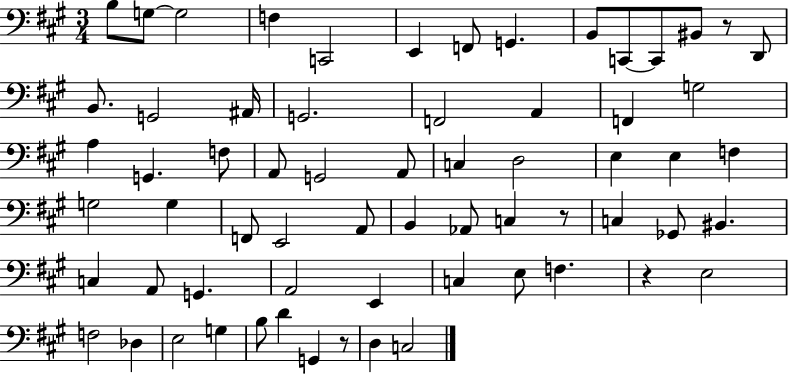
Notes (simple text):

B3/e G3/e G3/h F3/q C2/h E2/q F2/e G2/q. B2/e C2/e C2/e B#2/e R/e D2/e B2/e. G2/h A#2/s G2/h. F2/h A2/q F2/q G3/h A3/q G2/q. F3/e A2/e G2/h A2/e C3/q D3/h E3/q E3/q F3/q G3/h G3/q F2/e E2/h A2/e B2/q Ab2/e C3/q R/e C3/q Gb2/e B#2/q. C3/q A2/e G2/q. A2/h E2/q C3/q E3/e F3/q. R/q E3/h F3/h Db3/q E3/h G3/q B3/e D4/q G2/q R/e D3/q C3/h